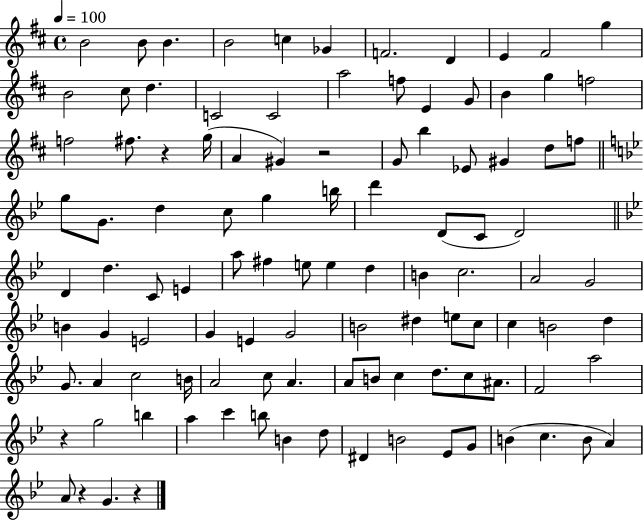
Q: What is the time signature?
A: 4/4